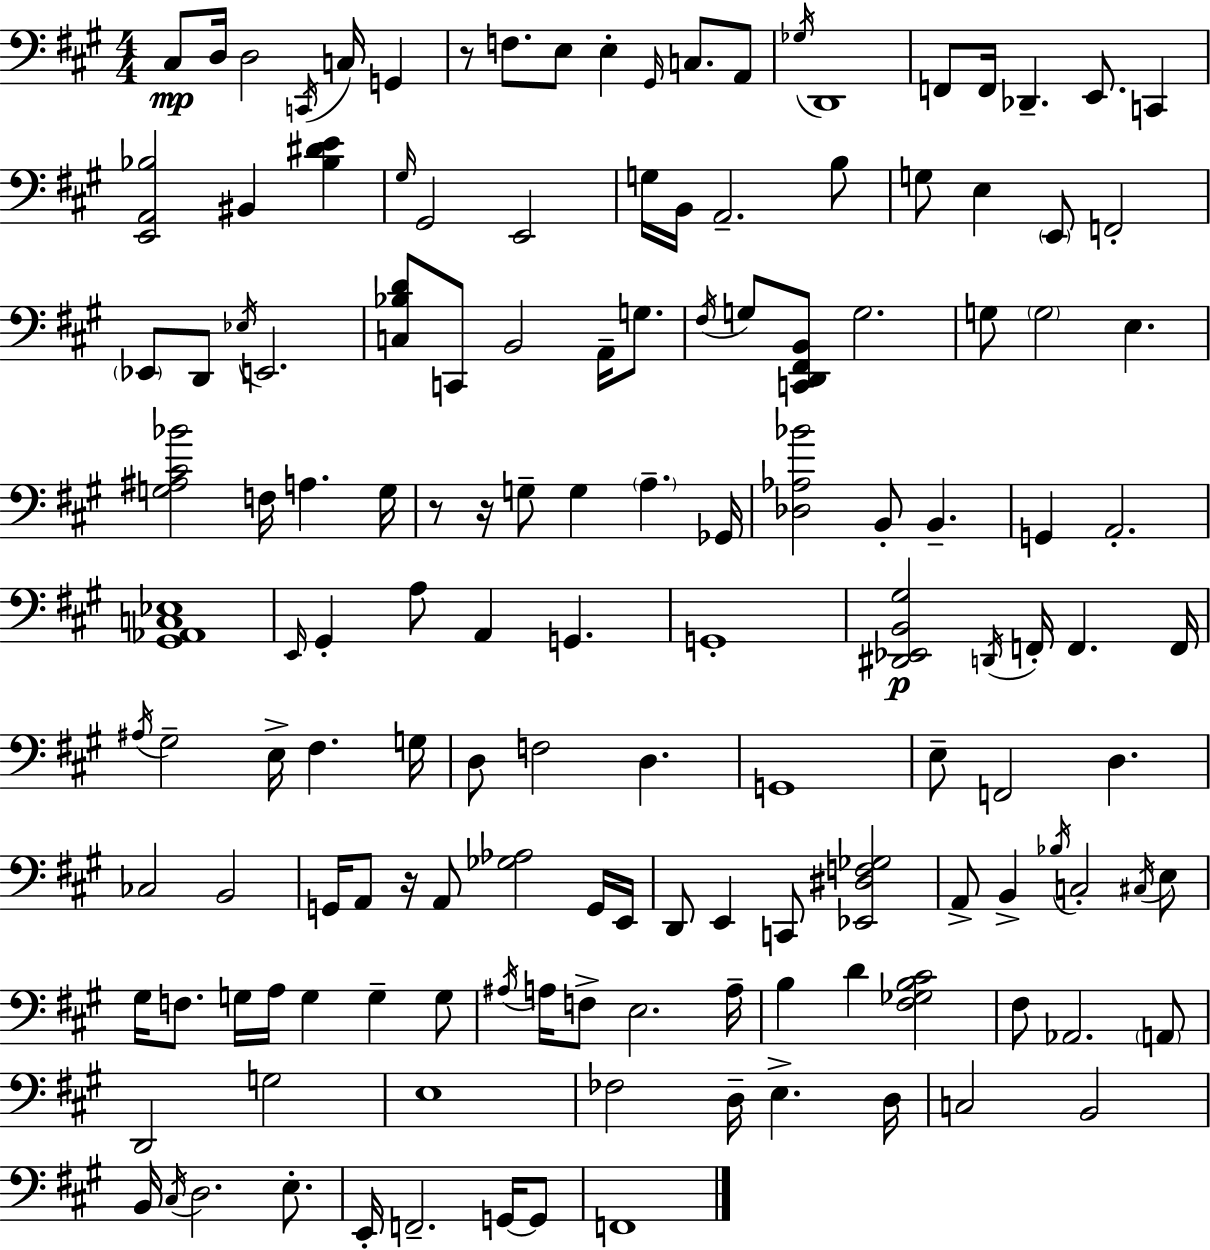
X:1
T:
M:4/4
L:1/8
K:A clef=bass
!mp!C, D,/2 D,4 {/=C,,/2} =C,/2 =G,,2 | z =F,3/2 E, .E,2 {G,,/2} =C,3/2 A,, | {/_G,/2} D,,8 | =F,, =F,,/2 !tenuto!_D,,3 E,,3/2 =C,,2 |
[E,,A,,_B,]4 ^B,,2 [_B,^DE]2 | {G,/2} G,,4 E,,4 | =G,/2 B,,/2 !tenuto!A,,6 B, | =G, E,2 E,, .=F,,4 |
_E,, D,, {/_E,/2} =E,,6 | [=C,_B,D] =C,, =B,,4 !tenuto!A,,/2 =G,3/2 | {/F,/2} =G, [=C,,D,,F,,B,,] =G,6 | =G, =G,4 E,3 |
[=G,^A,C_B]4 =F,/2 =A,3 =G,/2 | z z/2 !tenuto!=G, =G,2 !tenuto!A,3 _G,,/2 | [_D,_A,_B]4 .=B,, !tenuto!=B,,3 | =G,,2 .A,,6 |
[G,,_A,,=C,_E,]8 | {E,,/2} .G,,2 A, A,,2 =G,,3 | .=G,,8 | !p![^D,,_E,,B,,G,]4 {/=D,,/2} .=F,,/2 =F,,3 =F,,/2 |
{/^A,/2} !tenuto!G,4 !accent!E,/2 F,3 =G,/2 | D, =F,4 D,3 | =G,,8 | !tenuto!E, =F,,4 D,3 |
_C,4 B,,4 | =G,,/2 A,, z/2 A,, [_G,_A,]4 =G,,/2 E,,/2 | D,, E,,2 =C,, [_E,,^D,=F,_G,]4 | !accent!A,, !accent!B,,2 {/_B,/2} .=C,4 {/^C,/2} E, |
G,/2 =F,3/2 =G,/2 A,/2 =G,2 !tenuto!=G,2 =G, | {/^A,/2} =A,/2 !accent!=F, E,6 !tenuto!=A,/2 | B,2 D2 [F,_G,B,C]4 | F, _A,,6 =A,, |
D,,4 =G,4 | E,8 | _F,4 !tenuto!D,/2 !accent!E,3 D,/2 | =C,4 B,,4 |
B,,/2 {/C,/2} D,6 .E,3/2 | .E,,/2 !tenuto!=F,,6 =G,,/2- =G,, | =F,,8 |]